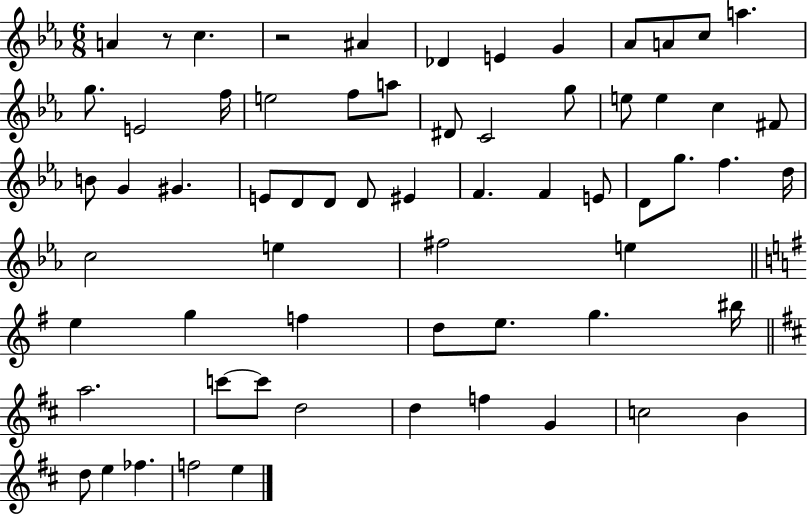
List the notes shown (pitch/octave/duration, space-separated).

A4/q R/e C5/q. R/h A#4/q Db4/q E4/q G4/q Ab4/e A4/e C5/e A5/q. G5/e. E4/h F5/s E5/h F5/e A5/e D#4/e C4/h G5/e E5/e E5/q C5/q F#4/e B4/e G4/q G#4/q. E4/e D4/e D4/e D4/e E#4/q F4/q. F4/q E4/e D4/e G5/e. F5/q. D5/s C5/h E5/q F#5/h E5/q E5/q G5/q F5/q D5/e E5/e. G5/q. B#5/s A5/h. C6/e C6/e D5/h D5/q F5/q G4/q C5/h B4/q D5/e E5/q Fb5/q. F5/h E5/q